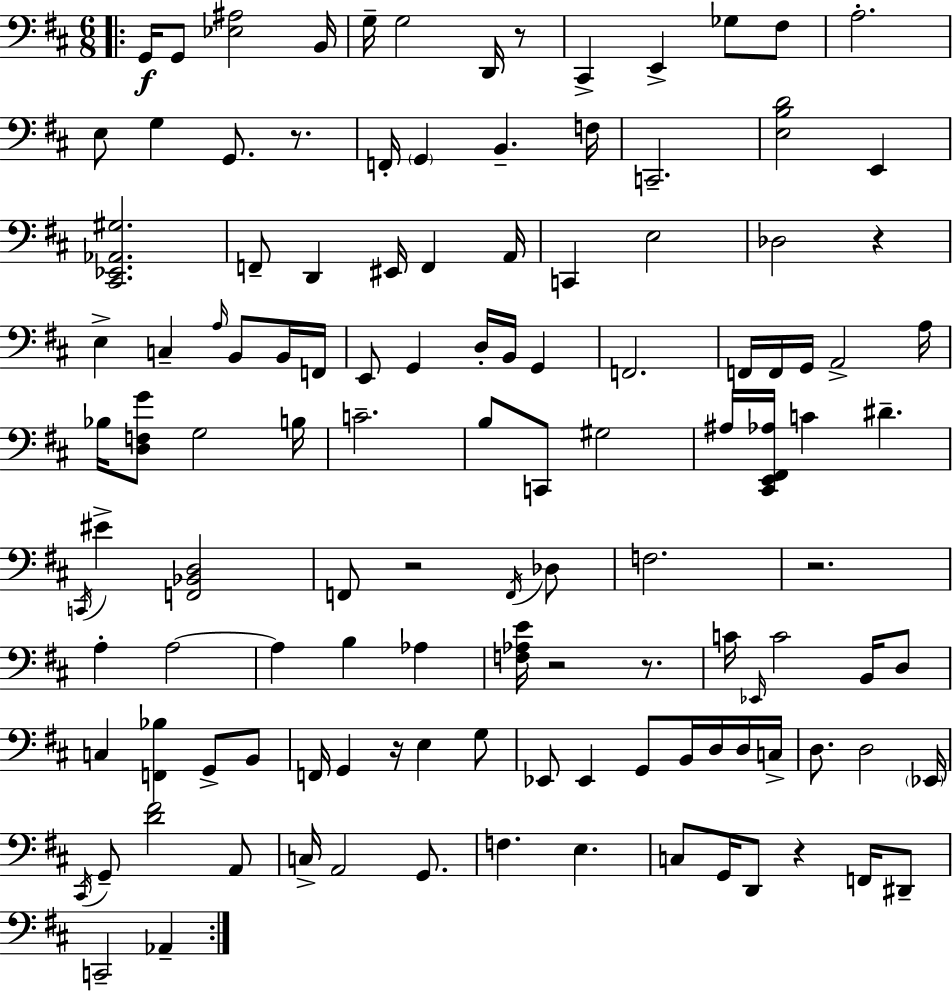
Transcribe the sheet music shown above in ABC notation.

X:1
T:
M:6/8
L:1/8
K:D clef=bass
|: !f!G,,/2 G,, [_E,^A,]4 B,,/2 | !tenuto!G,/2 G,4 D,,/2 z | !accent!C,,2 !accent!E,,2 _G, F, | .A,6 |
E, G,2 G,,3/2 z3/2 | .=F,,/2 G,,2 !tenuto!B,,3 =F,/2 | !tenuto!=C,,6 | [E,B,D]4 E,,2 |
[C,,_E,,_A,,^G,]6 | !tenuto!=F,, D,,2 ^E,,/2 =F,,2 A,,/2 | =C,,2 E,4 | _D,4 z2 |
!accent!E,2 !tenuto!=C,2 {A,/2} B,, B,,/2 =F,,/2 | E,, G,,2 .D,/2 B,,/2 G,,2 | =F,,6 | =F,,/2 =F,,/2 G,,/2 !accent!A,,4 A,/2 |
_B,/2 [D,=F,G] G,4 =B,/2 | !tenuto!=C6 | B, =C,, ^G,4 | ^A,/2 [C,,E,,F,,_A,]/2 =C2 !tenuto!^D3 |
{/=C,,/2} !accent!^E2 [=F,,_B,,D,]4 | =F,, z4 {/=F,,/2} _D, | =F,6 | z6 |
.A,2 A,4- | A,2 B,2 _A,2 | [=F,_A,E]/2 z4 z3/2 | =C/2 {_E,,/2} =C4 B,,/2 D, |
=C,2 [=F,,_B,]2 !accent!G,, =B,, | =F,,/2 G,,2 z/2 E,2 G, | _E,, _E,,2 G,, B,,/2 D,/2 D,/2 !accent!=C,/2 | D,3/2 D,4 _E,,/2 |
{/C,,/2} !tenuto!G,, [DF]4 A,, | !accent!=C,/2 A,,4 G,,3/2 | =F,3 E,3 | =C, G,,/2 D,, z2 =F,,/2 !tenuto!^D,, |
!tenuto!=C,,4 !tenuto!_A,,2 :|